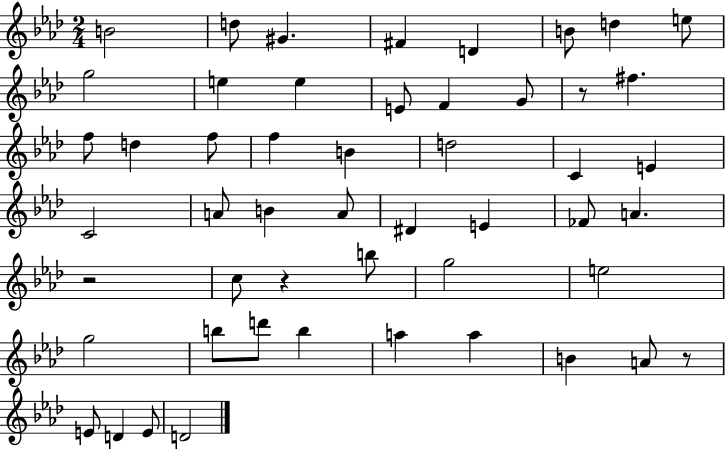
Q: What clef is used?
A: treble